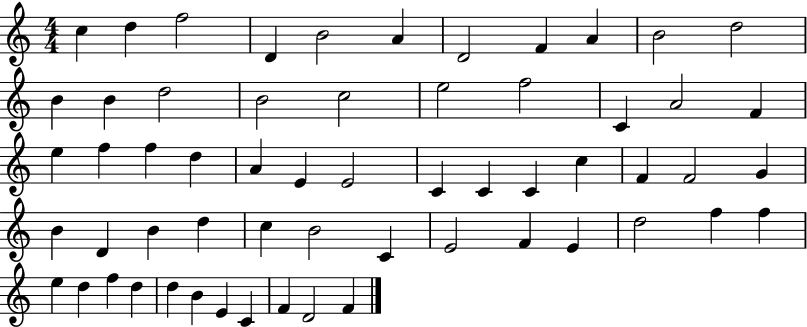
C5/q D5/q F5/h D4/q B4/h A4/q D4/h F4/q A4/q B4/h D5/h B4/q B4/q D5/h B4/h C5/h E5/h F5/h C4/q A4/h F4/q E5/q F5/q F5/q D5/q A4/q E4/q E4/h C4/q C4/q C4/q C5/q F4/q F4/h G4/q B4/q D4/q B4/q D5/q C5/q B4/h C4/q E4/h F4/q E4/q D5/h F5/q F5/q E5/q D5/q F5/q D5/q D5/q B4/q E4/q C4/q F4/q D4/h F4/q